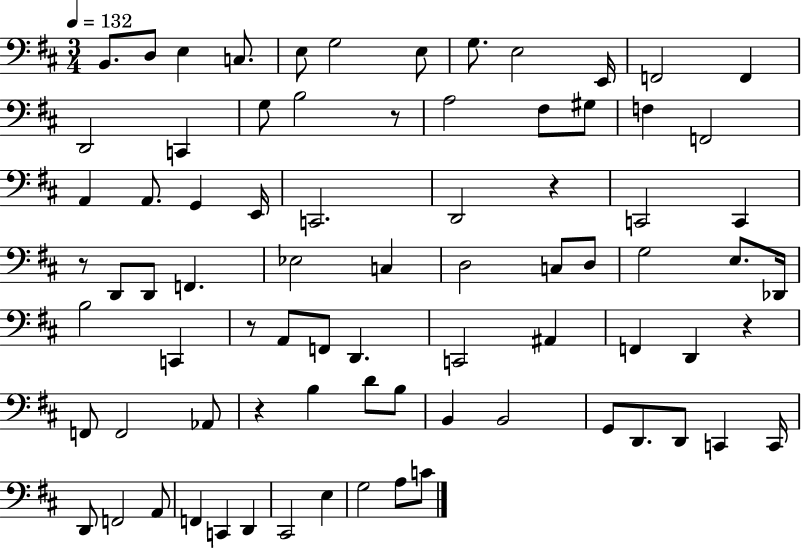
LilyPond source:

{
  \clef bass
  \numericTimeSignature
  \time 3/4
  \key d \major
  \tempo 4 = 132
  b,8. d8 e4 c8. | e8 g2 e8 | g8. e2 e,16 | f,2 f,4 | \break d,2 c,4 | g8 b2 r8 | a2 fis8 gis8 | f4 f,2 | \break a,4 a,8. g,4 e,16 | c,2. | d,2 r4 | c,2 c,4 | \break r8 d,8 d,8 f,4. | ees2 c4 | d2 c8 d8 | g2 e8. des,16 | \break b2 c,4 | r8 a,8 f,8 d,4. | c,2 ais,4 | f,4 d,4 r4 | \break f,8 f,2 aes,8 | r4 b4 d'8 b8 | b,4 b,2 | g,8 d,8. d,8 c,4 c,16 | \break d,8 f,2 a,8 | f,4 c,4 d,4 | cis,2 e4 | g2 a8 c'8 | \break \bar "|."
}